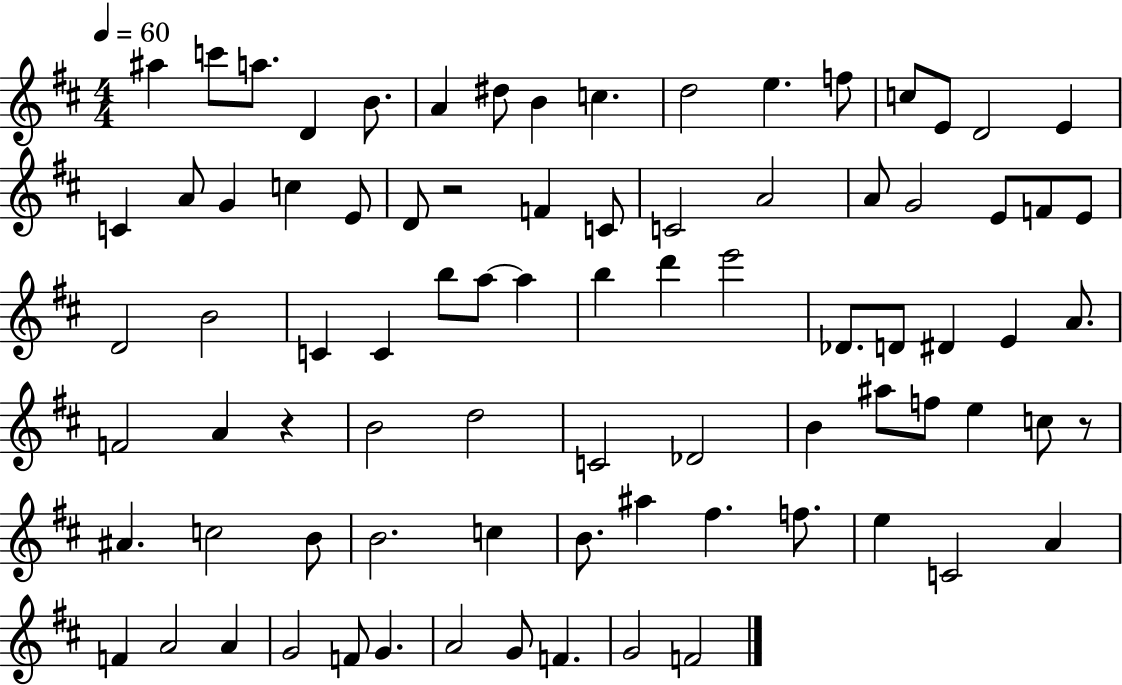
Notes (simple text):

A#5/q C6/e A5/e. D4/q B4/e. A4/q D#5/e B4/q C5/q. D5/h E5/q. F5/e C5/e E4/e D4/h E4/q C4/q A4/e G4/q C5/q E4/e D4/e R/h F4/q C4/e C4/h A4/h A4/e G4/h E4/e F4/e E4/e D4/h B4/h C4/q C4/q B5/e A5/e A5/q B5/q D6/q E6/h Db4/e. D4/e D#4/q E4/q A4/e. F4/h A4/q R/q B4/h D5/h C4/h Db4/h B4/q A#5/e F5/e E5/q C5/e R/e A#4/q. C5/h B4/e B4/h. C5/q B4/e. A#5/q F#5/q. F5/e. E5/q C4/h A4/q F4/q A4/h A4/q G4/h F4/e G4/q. A4/h G4/e F4/q. G4/h F4/h